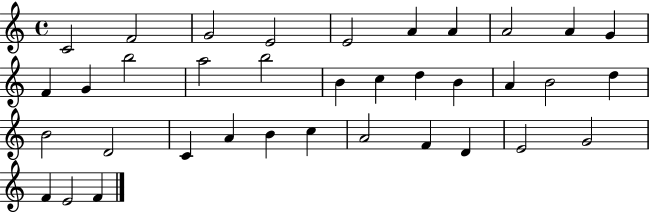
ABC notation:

X:1
T:
M:C
L:1/8
K:C
C4 F4 | G4 E4 | E4 A2 A2 | A4 A2 G2 |
F2 G2 b4 | a4 b4 | B2 c2 d2 B2 | A2 B4 d2 |
B4 D4 | C2 A2 B2 c2 | A4 F2 D2 | E4 G4 |
F2 E4 F2 |]